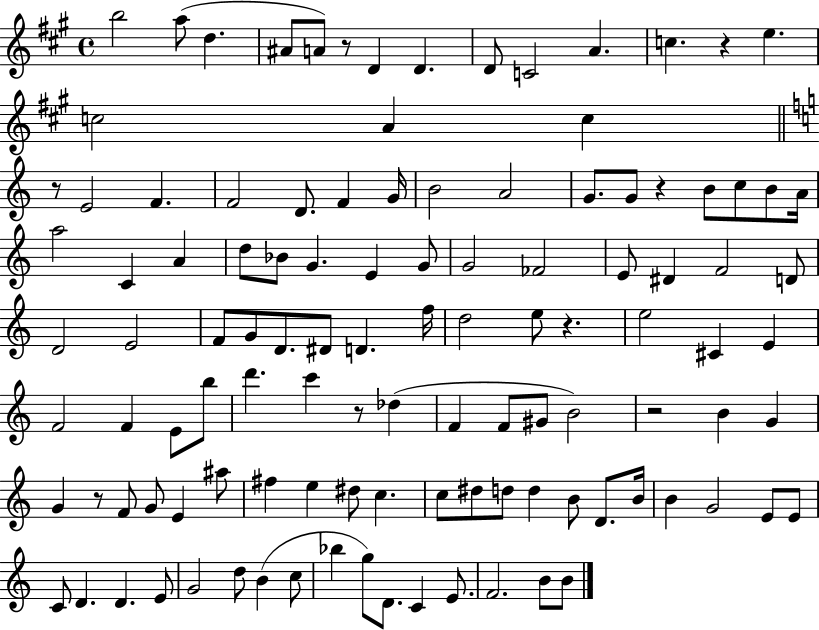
B5/h A5/e D5/q. A#4/e A4/e R/e D4/q D4/q. D4/e C4/h A4/q. C5/q. R/q E5/q. C5/h A4/q C5/q R/e E4/h F4/q. F4/h D4/e. F4/q G4/s B4/h A4/h G4/e. G4/e R/q B4/e C5/e B4/e A4/s A5/h C4/q A4/q D5/e Bb4/e G4/q. E4/q G4/e G4/h Fb4/h E4/e D#4/q F4/h D4/e D4/h E4/h F4/e G4/e D4/e. D#4/e D4/q. F5/s D5/h E5/e R/q. E5/h C#4/q E4/q F4/h F4/q E4/e B5/e D6/q. C6/q R/e Db5/q F4/q F4/e G#4/e B4/h R/h B4/q G4/q G4/q R/e F4/e G4/e E4/q A#5/e F#5/q E5/q D#5/e C5/q. C5/e D#5/e D5/e D5/q B4/e D4/e. B4/s B4/q G4/h E4/e E4/e C4/e D4/q. D4/q. E4/e G4/h D5/e B4/q C5/e Bb5/q G5/e D4/e. C4/q E4/e. F4/h. B4/e B4/e